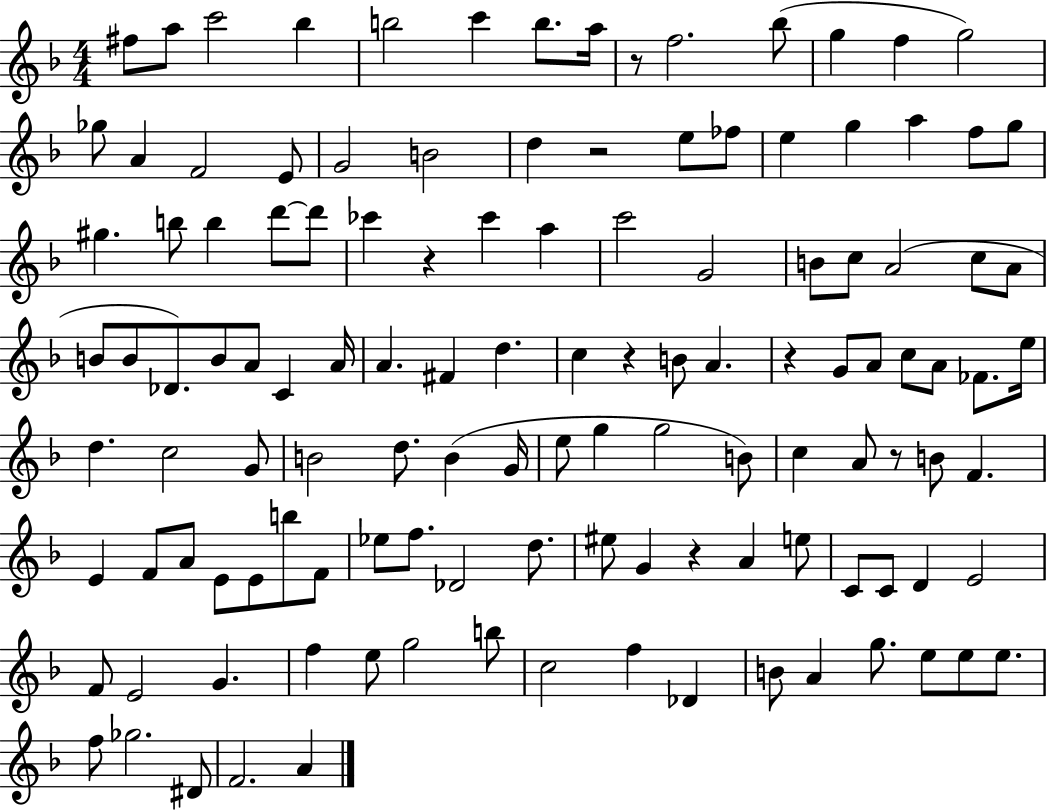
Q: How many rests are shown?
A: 7